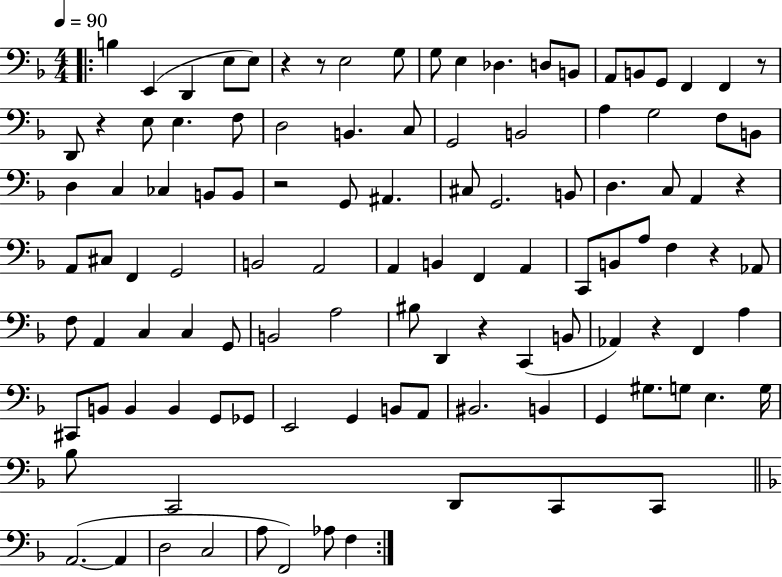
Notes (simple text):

B3/q E2/q D2/q E3/e E3/e R/q R/e E3/h G3/e G3/e E3/q Db3/q. D3/e B2/e A2/e B2/e G2/e F2/q F2/q R/e D2/e R/q E3/e E3/q. F3/e D3/h B2/q. C3/e G2/h B2/h A3/q G3/h F3/e B2/e D3/q C3/q Cb3/q B2/e B2/e R/h G2/e A#2/q. C#3/e G2/h. B2/e D3/q. C3/e A2/q R/q A2/e C#3/e F2/q G2/h B2/h A2/h A2/q B2/q F2/q A2/q C2/e B2/e A3/e F3/q R/q Ab2/e F3/e A2/q C3/q C3/q G2/e B2/h A3/h B#3/e D2/q R/q C2/q B2/e Ab2/q R/q F2/q A3/q C#2/e B2/e B2/q B2/q G2/e Gb2/e E2/h G2/q B2/e A2/e B#2/h. B2/q G2/q G#3/e. G3/e E3/q. G3/s Bb3/e C2/h D2/e C2/e C2/e A2/h. A2/q D3/h C3/h A3/e F2/h Ab3/e F3/q